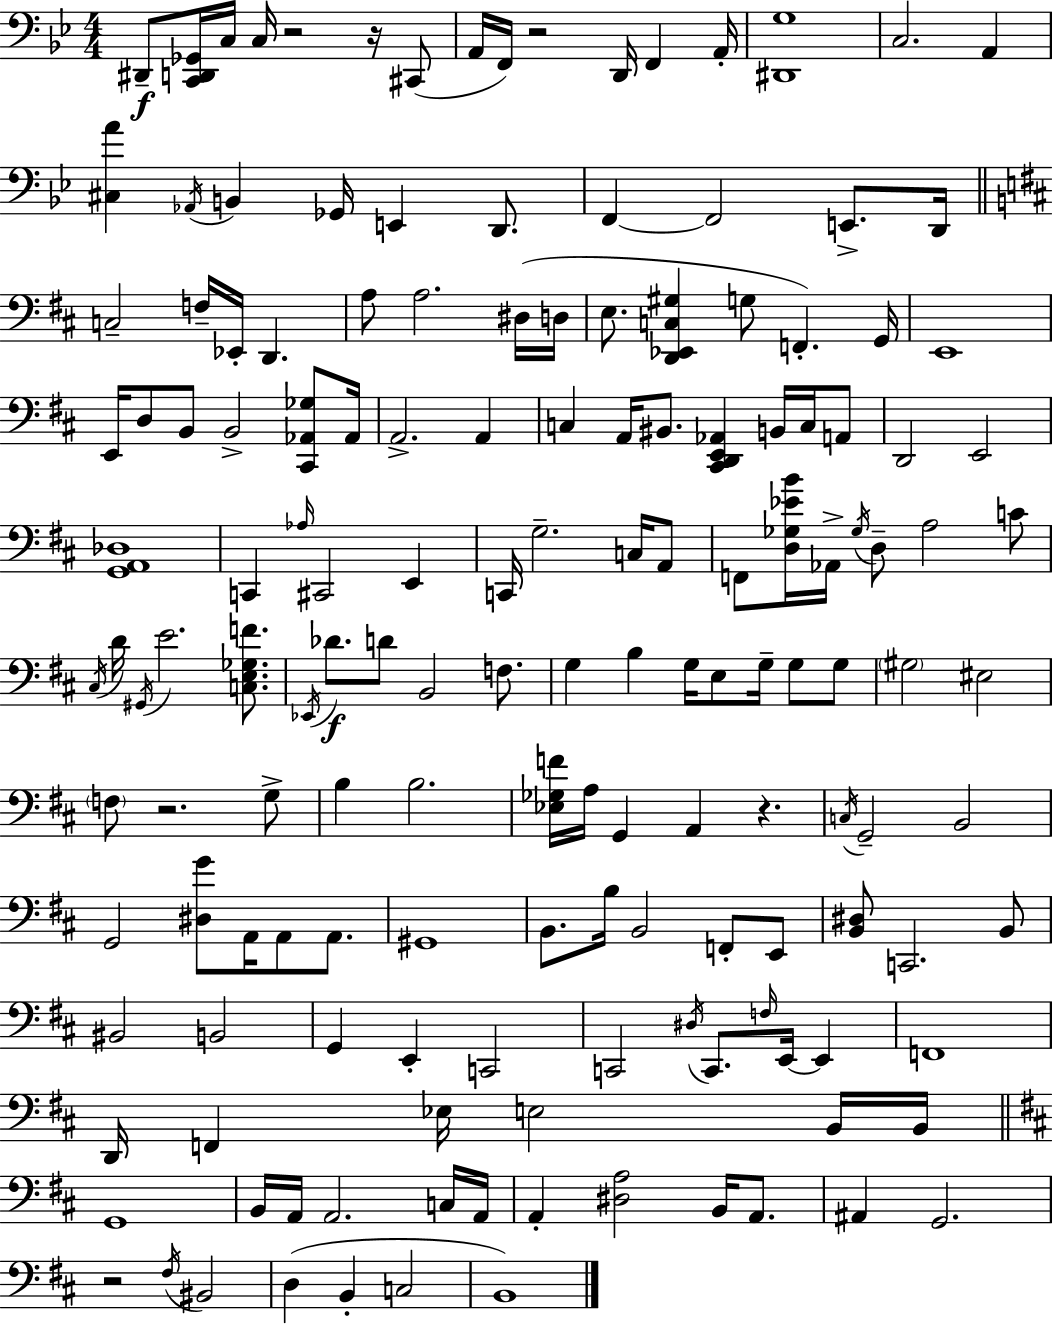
{
  \clef bass
  \numericTimeSignature
  \time 4/4
  \key bes \major
  dis,8--\f <c, d, ges,>16 c16 c16 r2 r16 cis,8( | a,16 f,16) r2 d,16 f,4 a,16-. | <dis, g>1 | c2. a,4 | \break <cis a'>4 \acciaccatura { aes,16 } b,4 ges,16 e,4 d,8. | f,4~ f,2 e,8.-> d,16 | \bar "||" \break \key d \major c2-- f16-- ees,16-. d,4. | a8 a2. dis16( d16 | e8. <d, ees, c gis>4 g8 f,4.-.) g,16 | e,1 | \break e,16 d8 b,8 b,2-> <cis, aes, ges>8 aes,16 | a,2.-> a,4 | c4 a,16 bis,8. <cis, d, e, aes,>4 b,16 c16 a,8 | d,2 e,2 | \break <g, a, des>1 | c,4 \grace { aes16 } cis,2 e,4 | c,16 g2.-- c16 a,8 | f,8 <d ges ees' b'>16 aes,16-> \acciaccatura { ges16 } d8-- a2 c'8 | \break \acciaccatura { cis16 } d'16 \acciaccatura { gis,16 } e'2. <c e ges f'>8. | \acciaccatura { ees,16 }\f des'8. d'8 b,2 f8. | g4 b4 g16 e8 g16-- g8 g8 | \parenthesize gis2 eis2 | \break \parenthesize f8 r2. g8-> | b4 b2. | <ees ges f'>16 a16 g,4 a,4 r4. | \acciaccatura { c16 } g,2-- b,2 | \break g,2 <dis g'>8 a,16 a,8 a,8. | gis,1 | b,8. b16 b,2 f,8-. e,8 | <b, dis>8 c,2. b,8 | \break bis,2 b,2 | g,4 e,4-. c,2 | c,2 \acciaccatura { dis16 } c,8. \grace { f16 } e,16~ e,4 | f,1 | \break d,16 f,4 ees16 e2 b,16 b,16 | \bar "||" \break \key d \major g,1 | b,16 a,16 a,2. c16 a,16 | a,4-. <dis a>2 b,16 a,8. | ais,4 g,2. | \break r2 \acciaccatura { fis16 } bis,2 | d4( b,4-. c2 | b,1) | \bar "|."
}